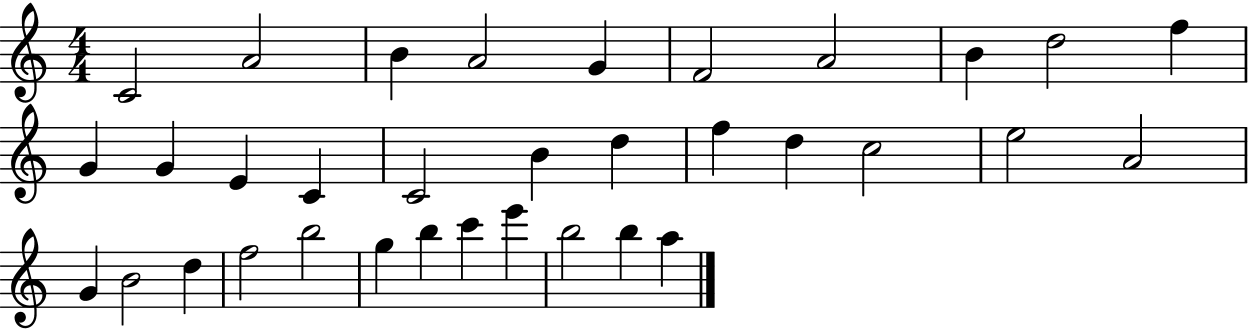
C4/h A4/h B4/q A4/h G4/q F4/h A4/h B4/q D5/h F5/q G4/q G4/q E4/q C4/q C4/h B4/q D5/q F5/q D5/q C5/h E5/h A4/h G4/q B4/h D5/q F5/h B5/h G5/q B5/q C6/q E6/q B5/h B5/q A5/q